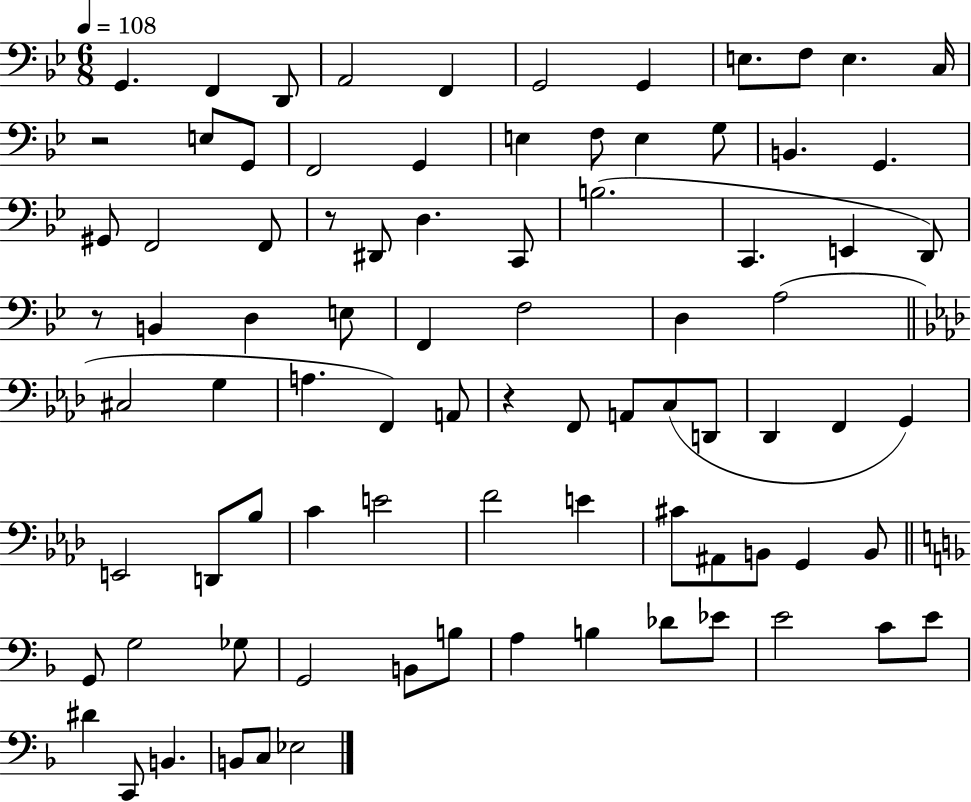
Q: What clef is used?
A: bass